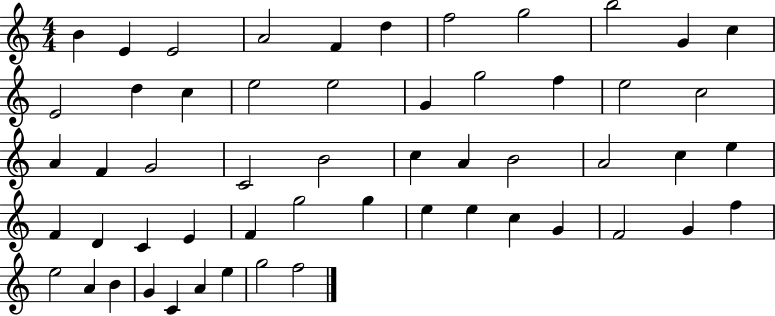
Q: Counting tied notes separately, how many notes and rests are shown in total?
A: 55